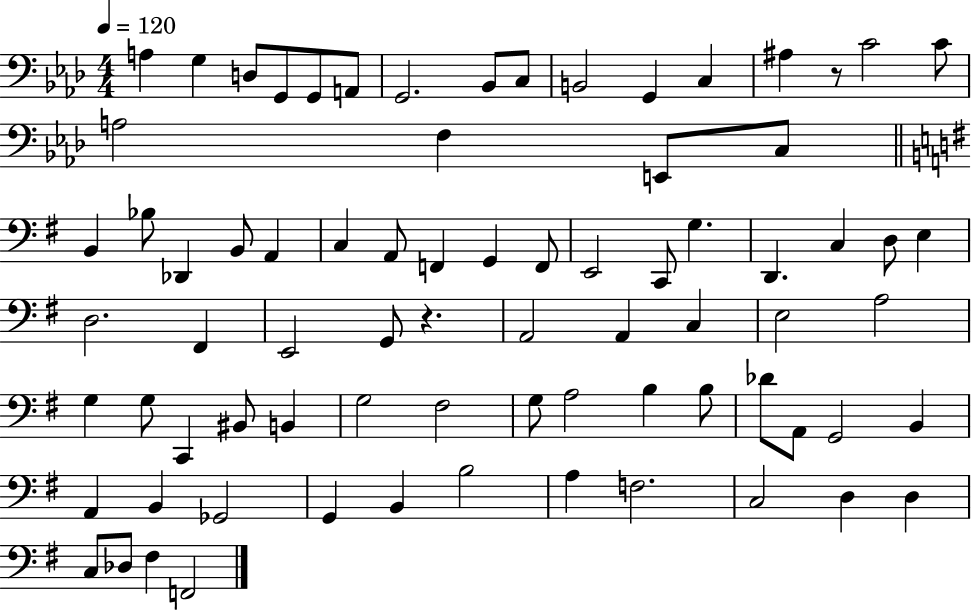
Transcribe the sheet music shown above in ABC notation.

X:1
T:
M:4/4
L:1/8
Q:1/4=120
K:Ab clef=bass
=A,2 G,2 =D, G,, G,, =A,, | G,,6 B,, C, | =B,,4 G,,2 C,2 | ^A,2 z C4 C |
=A,4 F,2 =E,, C, ||
K:Em clef=bass
B,,2 _B, _D,,2 =B,, A,,2 | C,2 A,, =F,,2 G,,2 =F,, | E,,4 C,, G,3 | D,,3 C,2 D, E,2 |
D,6 F,,2 | E,,4 G,, z3 | A,,4 A,,2 C,2 | E,4 A,4 |
G,2 G, C,,2 ^B,, =B,,2 | G,4 F,4 | G, A,4 B,2 B, | _D A,, G,,4 B,,2 |
A,,2 B,,2 _G,,4 | G,,2 B,,2 B,4 | A,2 =F,6 | C,4 D,2 D,2 |
C, _D, F,2 =F,,4 |]